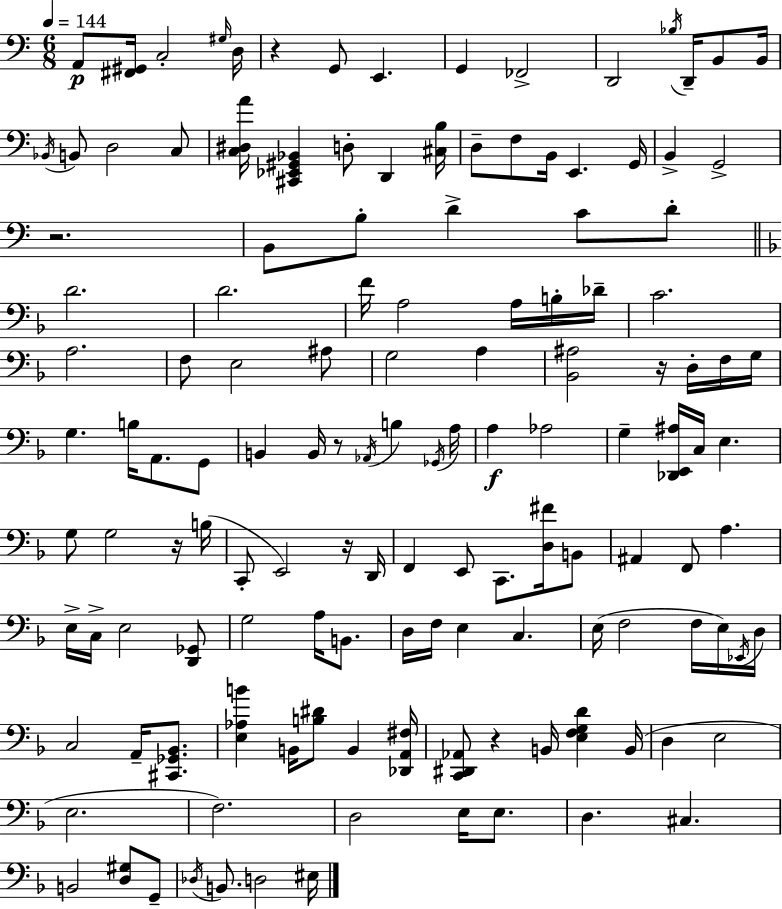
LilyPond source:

{
  \clef bass
  \numericTimeSignature
  \time 6/8
  \key c \major
  \tempo 4 = 144
  a,8\p <fis, gis,>16 c2-. \grace { gis16 } d16 | r4 g,8 e,4. | g,4 fes,2-> | d,2 \acciaccatura { bes16 } d,16-- b,8 b,16 | \break \acciaccatura { bes,16 } b,8 d2 c8 | <c dis a'>16 <cis, ees, gis, bes,>4 d8-. d,4 <cis b>16 | d8-- f8 b,16 e,4. g,16 | b,4-> g,2-> | \break r2. | b,8 b8-. d'4-> c'8 d'8-. | \bar "||" \break \key f \major d'2. | d'2. | f'16 a2 a16 b16-. des'16-- | c'2. | \break a2. | f8 e2 ais8 | g2 a4 | <bes, ais>2 r16 d16-. f16 g16 | \break g4. b16 a,8. g,8 | b,4 b,16 r8 \acciaccatura { aes,16 } b4 \acciaccatura { ges,16 } a16 | a4\f aes2 | g4-- <des, e, ais>16 c16 e4. | \break g8 g2 r16 b16( | c,8-. e,2) r16 d,16 | f,4 e,8 c,8. <d fis'>16 b,8 | ais,4 f,8 a4. | \break e16-> c16-> e2 <d, ges,>8 | g2 a16 b,8. | d16 f16 e4 c4. | e16( f2 f16 e16) \acciaccatura { ees,16 } d16 | \break c2 a,16-- <cis, ges, bes,>8. | <e aes b'>4 b,16 <b dis'>8 b,4 <des, a, fis>16 | <c, dis, aes,>8 r4 b,16 <e f g d'>4 b,16( | d4 e2 | \break e2. | f2.) | d2 e16 e8. | d4. cis4. | \break b,2 <d gis>8 g,8-- | \acciaccatura { des16 } b,8. d2 eis16 | \bar "|."
}